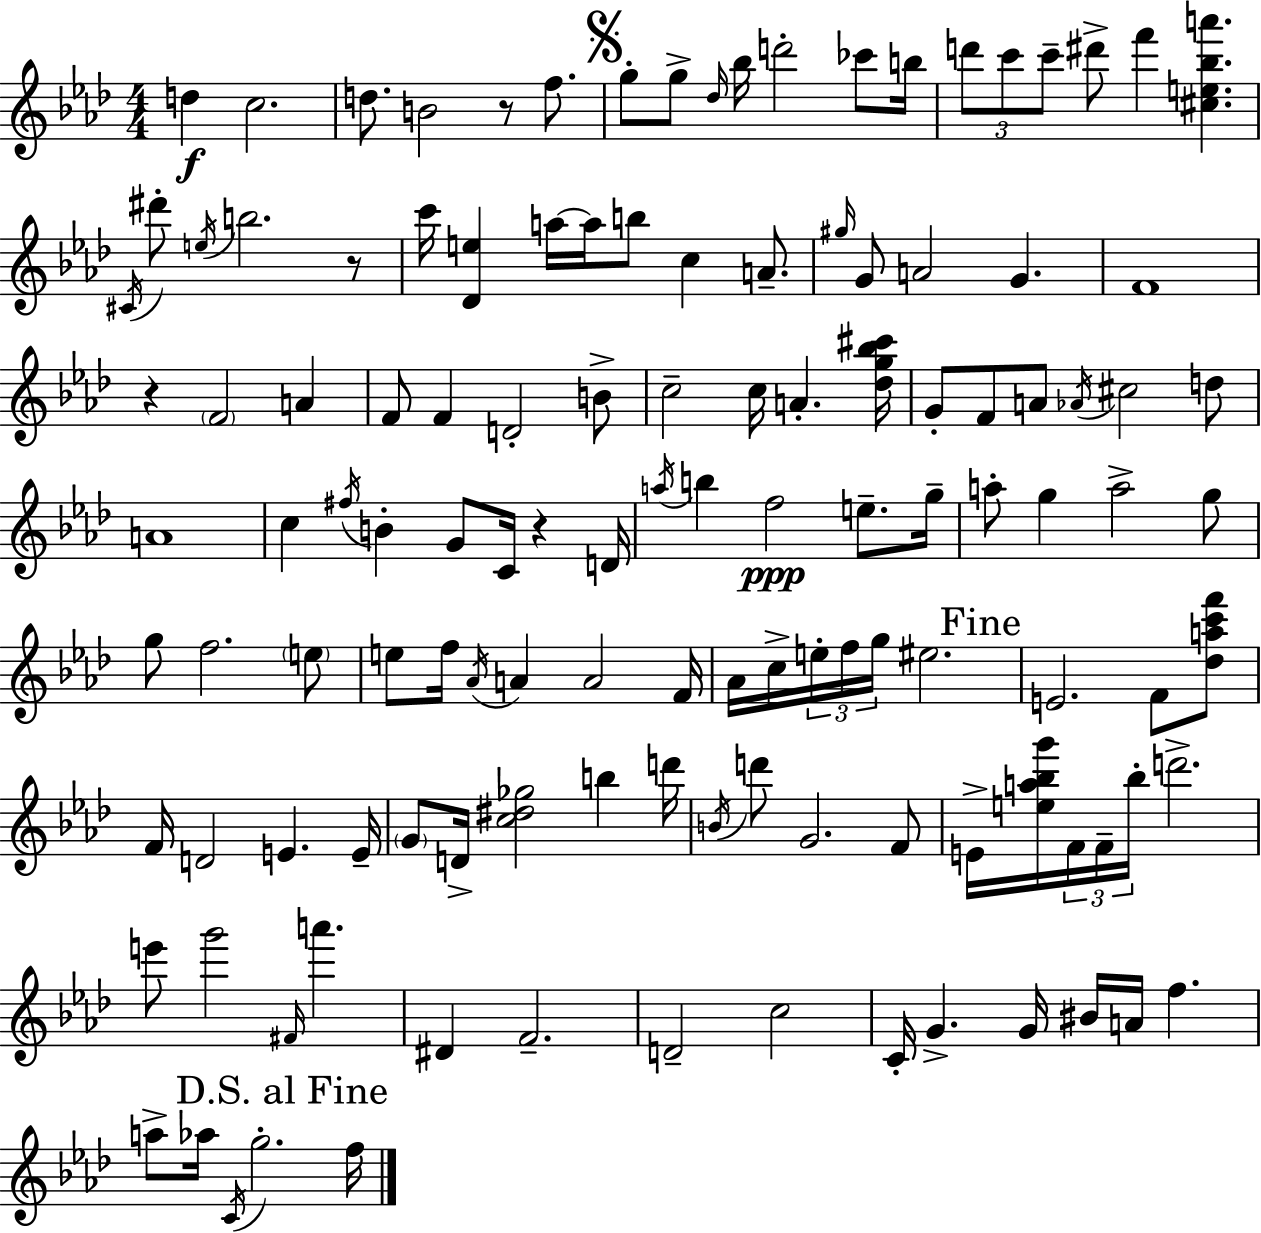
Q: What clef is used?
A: treble